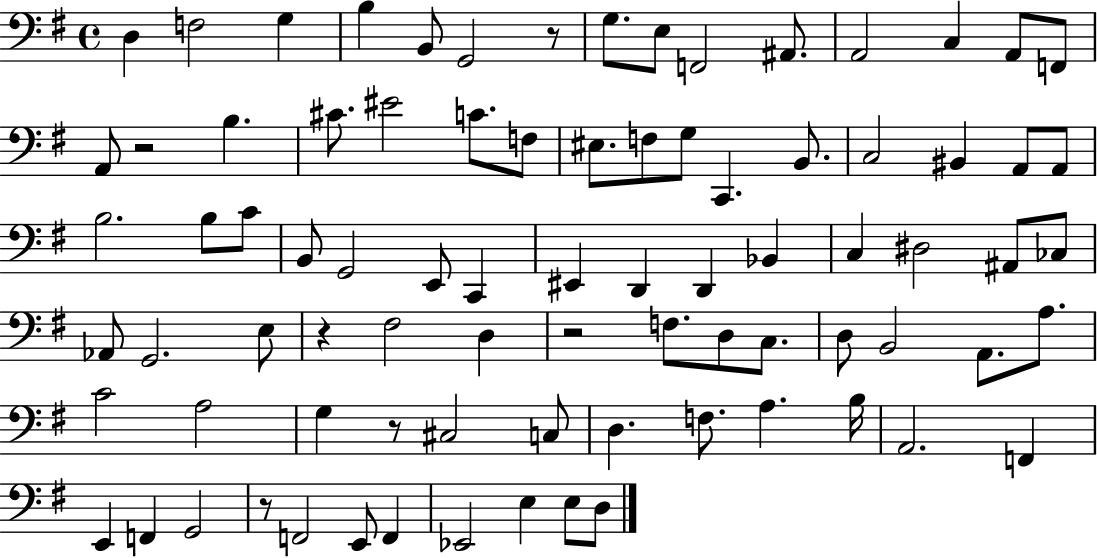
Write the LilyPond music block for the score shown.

{
  \clef bass
  \time 4/4
  \defaultTimeSignature
  \key g \major
  d4 f2 g4 | b4 b,8 g,2 r8 | g8. e8 f,2 ais,8. | a,2 c4 a,8 f,8 | \break a,8 r2 b4. | cis'8. eis'2 c'8. f8 | eis8. f8 g8 c,4. b,8. | c2 bis,4 a,8 a,8 | \break b2. b8 c'8 | b,8 g,2 e,8 c,4 | eis,4 d,4 d,4 bes,4 | c4 dis2 ais,8 ces8 | \break aes,8 g,2. e8 | r4 fis2 d4 | r2 f8. d8 c8. | d8 b,2 a,8. a8. | \break c'2 a2 | g4 r8 cis2 c8 | d4. f8. a4. b16 | a,2. f,4 | \break e,4 f,4 g,2 | r8 f,2 e,8 f,4 | ees,2 e4 e8 d8 | \bar "|."
}